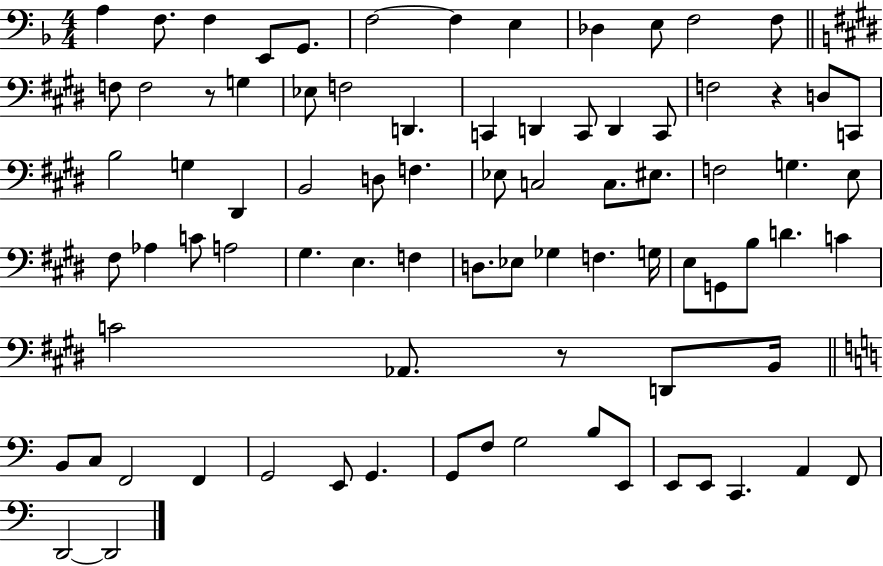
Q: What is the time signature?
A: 4/4